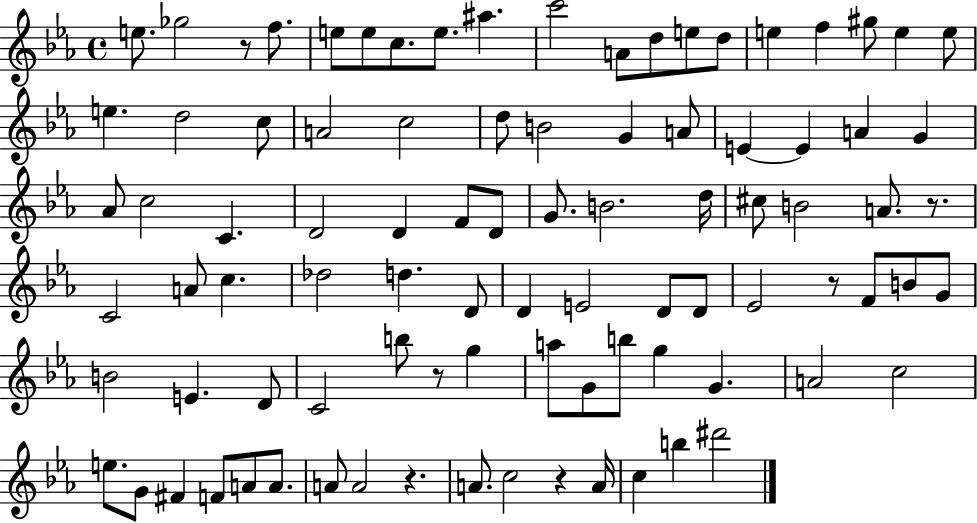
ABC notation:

X:1
T:
M:C
L:1/8
K:Eb
=e3/2 _g4 z f3/2 | =e =e c3/2 =e3/2 ^a3 | c'4 =A d =e d | =e2 f2 ^g =e2 =e |
=e3 d4 c | =A4 c4 | d =B4 G2 =A | =E2- =E2 =A2 G2 |
A c4 C3 | D4 D2 F D | G3/2 =B6 d/2 | ^c =B4 =A3/2 z3/2 |
C4 =A c3 | _d4 =d3 =D | D2 =E4 D D | E4 z F =B G |
=B4 =E3 D | C4 =b z g2 | =a G =b g2 G3 | =A4 c4 |
=e3/2 G ^F2 =F =A =A3/2 | =A =A4 z3 | =A3/2 c4 z2 =A/2 | c2 =b2 ^d'4 |]